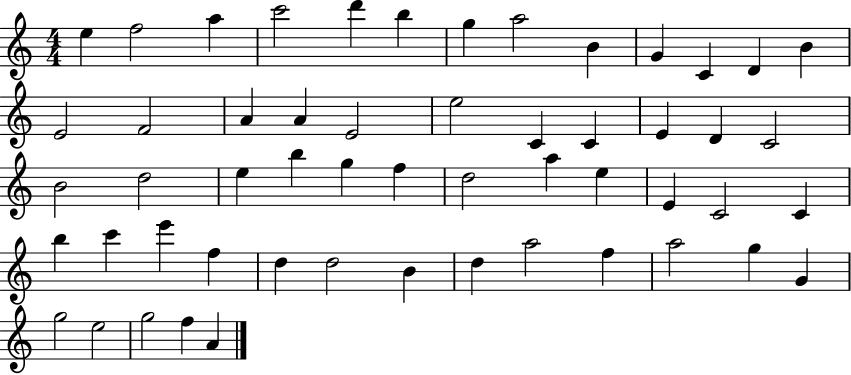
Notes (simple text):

E5/q F5/h A5/q C6/h D6/q B5/q G5/q A5/h B4/q G4/q C4/q D4/q B4/q E4/h F4/h A4/q A4/q E4/h E5/h C4/q C4/q E4/q D4/q C4/h B4/h D5/h E5/q B5/q G5/q F5/q D5/h A5/q E5/q E4/q C4/h C4/q B5/q C6/q E6/q F5/q D5/q D5/h B4/q D5/q A5/h F5/q A5/h G5/q G4/q G5/h E5/h G5/h F5/q A4/q